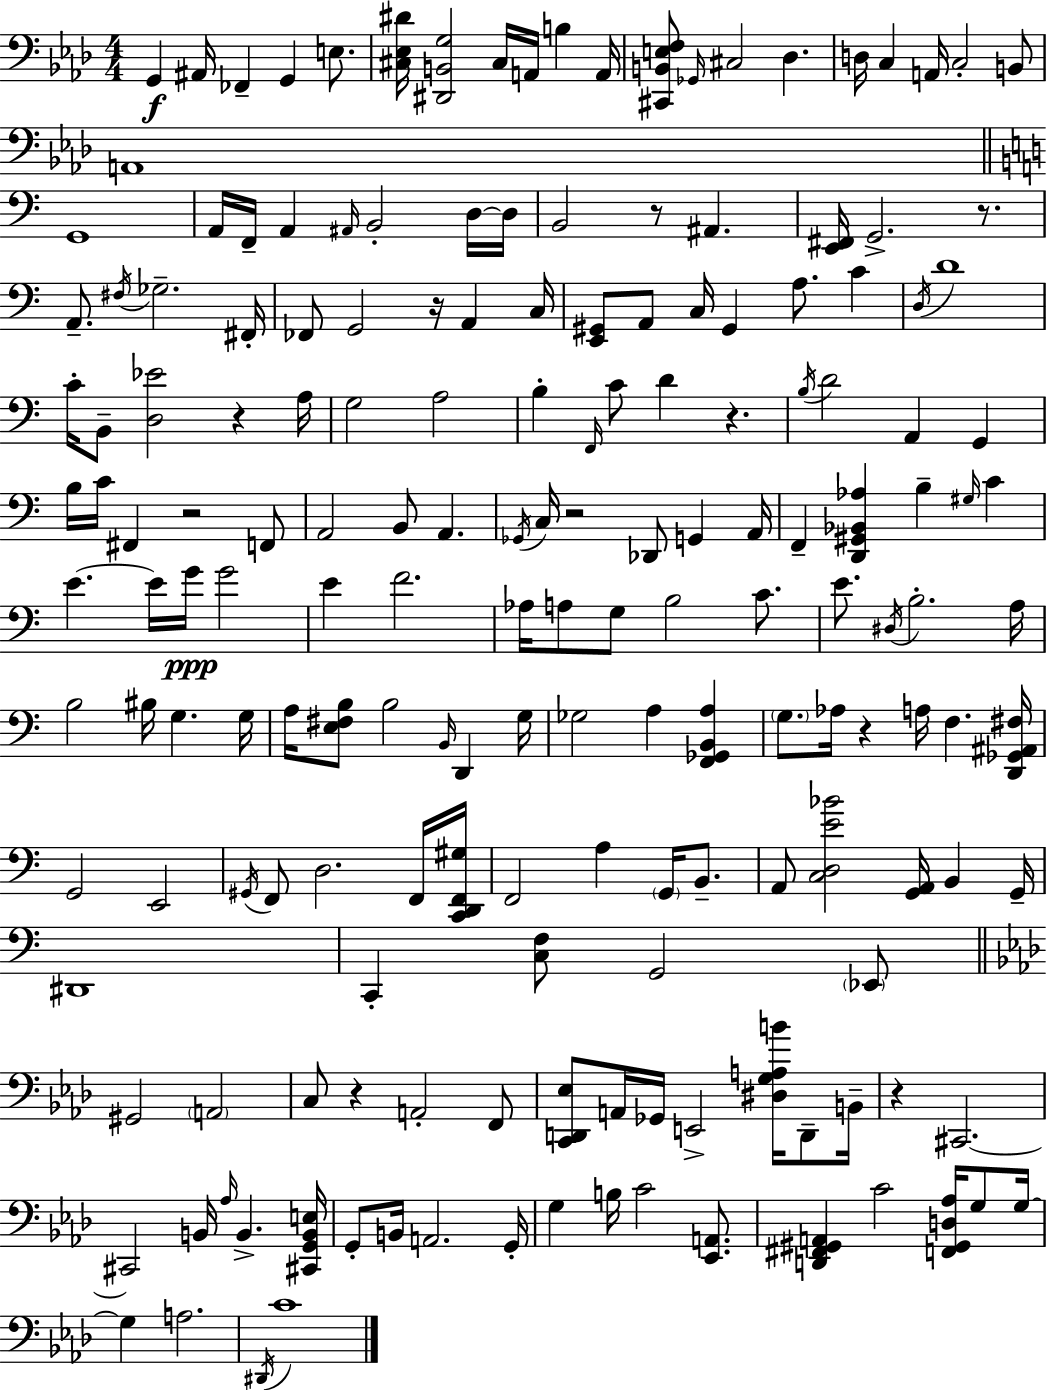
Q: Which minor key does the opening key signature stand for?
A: F minor